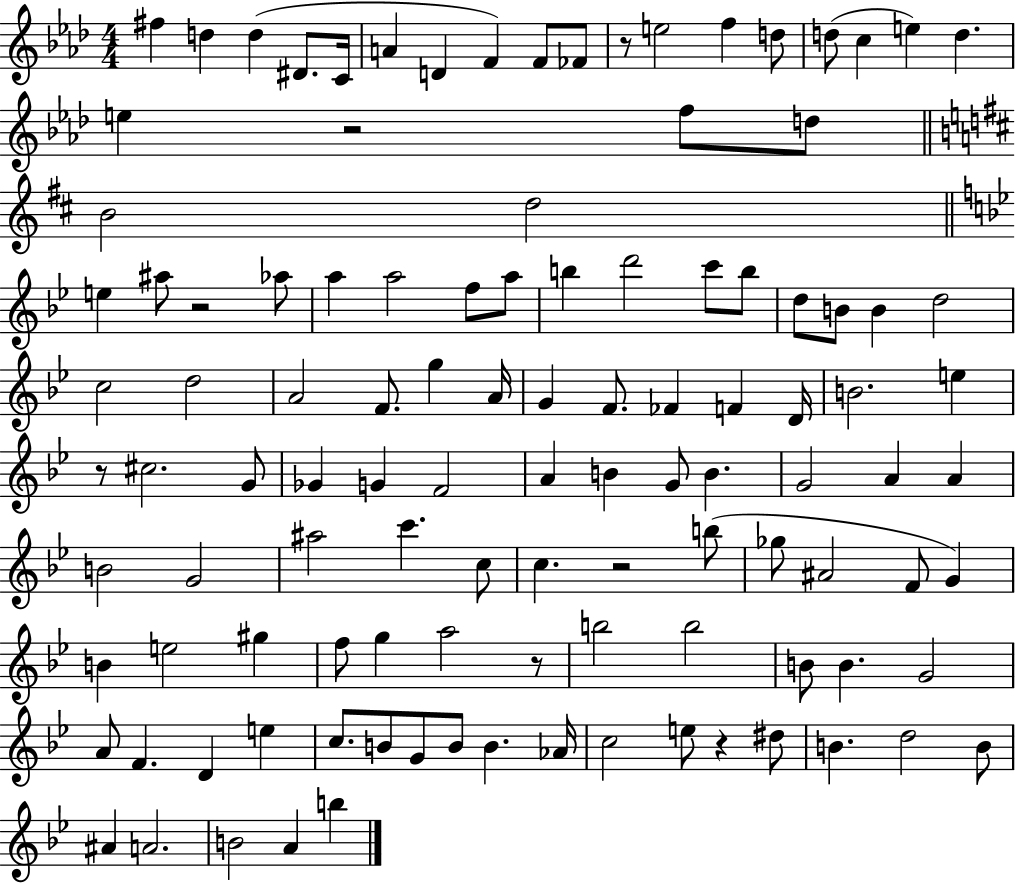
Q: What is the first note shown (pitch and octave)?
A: F#5